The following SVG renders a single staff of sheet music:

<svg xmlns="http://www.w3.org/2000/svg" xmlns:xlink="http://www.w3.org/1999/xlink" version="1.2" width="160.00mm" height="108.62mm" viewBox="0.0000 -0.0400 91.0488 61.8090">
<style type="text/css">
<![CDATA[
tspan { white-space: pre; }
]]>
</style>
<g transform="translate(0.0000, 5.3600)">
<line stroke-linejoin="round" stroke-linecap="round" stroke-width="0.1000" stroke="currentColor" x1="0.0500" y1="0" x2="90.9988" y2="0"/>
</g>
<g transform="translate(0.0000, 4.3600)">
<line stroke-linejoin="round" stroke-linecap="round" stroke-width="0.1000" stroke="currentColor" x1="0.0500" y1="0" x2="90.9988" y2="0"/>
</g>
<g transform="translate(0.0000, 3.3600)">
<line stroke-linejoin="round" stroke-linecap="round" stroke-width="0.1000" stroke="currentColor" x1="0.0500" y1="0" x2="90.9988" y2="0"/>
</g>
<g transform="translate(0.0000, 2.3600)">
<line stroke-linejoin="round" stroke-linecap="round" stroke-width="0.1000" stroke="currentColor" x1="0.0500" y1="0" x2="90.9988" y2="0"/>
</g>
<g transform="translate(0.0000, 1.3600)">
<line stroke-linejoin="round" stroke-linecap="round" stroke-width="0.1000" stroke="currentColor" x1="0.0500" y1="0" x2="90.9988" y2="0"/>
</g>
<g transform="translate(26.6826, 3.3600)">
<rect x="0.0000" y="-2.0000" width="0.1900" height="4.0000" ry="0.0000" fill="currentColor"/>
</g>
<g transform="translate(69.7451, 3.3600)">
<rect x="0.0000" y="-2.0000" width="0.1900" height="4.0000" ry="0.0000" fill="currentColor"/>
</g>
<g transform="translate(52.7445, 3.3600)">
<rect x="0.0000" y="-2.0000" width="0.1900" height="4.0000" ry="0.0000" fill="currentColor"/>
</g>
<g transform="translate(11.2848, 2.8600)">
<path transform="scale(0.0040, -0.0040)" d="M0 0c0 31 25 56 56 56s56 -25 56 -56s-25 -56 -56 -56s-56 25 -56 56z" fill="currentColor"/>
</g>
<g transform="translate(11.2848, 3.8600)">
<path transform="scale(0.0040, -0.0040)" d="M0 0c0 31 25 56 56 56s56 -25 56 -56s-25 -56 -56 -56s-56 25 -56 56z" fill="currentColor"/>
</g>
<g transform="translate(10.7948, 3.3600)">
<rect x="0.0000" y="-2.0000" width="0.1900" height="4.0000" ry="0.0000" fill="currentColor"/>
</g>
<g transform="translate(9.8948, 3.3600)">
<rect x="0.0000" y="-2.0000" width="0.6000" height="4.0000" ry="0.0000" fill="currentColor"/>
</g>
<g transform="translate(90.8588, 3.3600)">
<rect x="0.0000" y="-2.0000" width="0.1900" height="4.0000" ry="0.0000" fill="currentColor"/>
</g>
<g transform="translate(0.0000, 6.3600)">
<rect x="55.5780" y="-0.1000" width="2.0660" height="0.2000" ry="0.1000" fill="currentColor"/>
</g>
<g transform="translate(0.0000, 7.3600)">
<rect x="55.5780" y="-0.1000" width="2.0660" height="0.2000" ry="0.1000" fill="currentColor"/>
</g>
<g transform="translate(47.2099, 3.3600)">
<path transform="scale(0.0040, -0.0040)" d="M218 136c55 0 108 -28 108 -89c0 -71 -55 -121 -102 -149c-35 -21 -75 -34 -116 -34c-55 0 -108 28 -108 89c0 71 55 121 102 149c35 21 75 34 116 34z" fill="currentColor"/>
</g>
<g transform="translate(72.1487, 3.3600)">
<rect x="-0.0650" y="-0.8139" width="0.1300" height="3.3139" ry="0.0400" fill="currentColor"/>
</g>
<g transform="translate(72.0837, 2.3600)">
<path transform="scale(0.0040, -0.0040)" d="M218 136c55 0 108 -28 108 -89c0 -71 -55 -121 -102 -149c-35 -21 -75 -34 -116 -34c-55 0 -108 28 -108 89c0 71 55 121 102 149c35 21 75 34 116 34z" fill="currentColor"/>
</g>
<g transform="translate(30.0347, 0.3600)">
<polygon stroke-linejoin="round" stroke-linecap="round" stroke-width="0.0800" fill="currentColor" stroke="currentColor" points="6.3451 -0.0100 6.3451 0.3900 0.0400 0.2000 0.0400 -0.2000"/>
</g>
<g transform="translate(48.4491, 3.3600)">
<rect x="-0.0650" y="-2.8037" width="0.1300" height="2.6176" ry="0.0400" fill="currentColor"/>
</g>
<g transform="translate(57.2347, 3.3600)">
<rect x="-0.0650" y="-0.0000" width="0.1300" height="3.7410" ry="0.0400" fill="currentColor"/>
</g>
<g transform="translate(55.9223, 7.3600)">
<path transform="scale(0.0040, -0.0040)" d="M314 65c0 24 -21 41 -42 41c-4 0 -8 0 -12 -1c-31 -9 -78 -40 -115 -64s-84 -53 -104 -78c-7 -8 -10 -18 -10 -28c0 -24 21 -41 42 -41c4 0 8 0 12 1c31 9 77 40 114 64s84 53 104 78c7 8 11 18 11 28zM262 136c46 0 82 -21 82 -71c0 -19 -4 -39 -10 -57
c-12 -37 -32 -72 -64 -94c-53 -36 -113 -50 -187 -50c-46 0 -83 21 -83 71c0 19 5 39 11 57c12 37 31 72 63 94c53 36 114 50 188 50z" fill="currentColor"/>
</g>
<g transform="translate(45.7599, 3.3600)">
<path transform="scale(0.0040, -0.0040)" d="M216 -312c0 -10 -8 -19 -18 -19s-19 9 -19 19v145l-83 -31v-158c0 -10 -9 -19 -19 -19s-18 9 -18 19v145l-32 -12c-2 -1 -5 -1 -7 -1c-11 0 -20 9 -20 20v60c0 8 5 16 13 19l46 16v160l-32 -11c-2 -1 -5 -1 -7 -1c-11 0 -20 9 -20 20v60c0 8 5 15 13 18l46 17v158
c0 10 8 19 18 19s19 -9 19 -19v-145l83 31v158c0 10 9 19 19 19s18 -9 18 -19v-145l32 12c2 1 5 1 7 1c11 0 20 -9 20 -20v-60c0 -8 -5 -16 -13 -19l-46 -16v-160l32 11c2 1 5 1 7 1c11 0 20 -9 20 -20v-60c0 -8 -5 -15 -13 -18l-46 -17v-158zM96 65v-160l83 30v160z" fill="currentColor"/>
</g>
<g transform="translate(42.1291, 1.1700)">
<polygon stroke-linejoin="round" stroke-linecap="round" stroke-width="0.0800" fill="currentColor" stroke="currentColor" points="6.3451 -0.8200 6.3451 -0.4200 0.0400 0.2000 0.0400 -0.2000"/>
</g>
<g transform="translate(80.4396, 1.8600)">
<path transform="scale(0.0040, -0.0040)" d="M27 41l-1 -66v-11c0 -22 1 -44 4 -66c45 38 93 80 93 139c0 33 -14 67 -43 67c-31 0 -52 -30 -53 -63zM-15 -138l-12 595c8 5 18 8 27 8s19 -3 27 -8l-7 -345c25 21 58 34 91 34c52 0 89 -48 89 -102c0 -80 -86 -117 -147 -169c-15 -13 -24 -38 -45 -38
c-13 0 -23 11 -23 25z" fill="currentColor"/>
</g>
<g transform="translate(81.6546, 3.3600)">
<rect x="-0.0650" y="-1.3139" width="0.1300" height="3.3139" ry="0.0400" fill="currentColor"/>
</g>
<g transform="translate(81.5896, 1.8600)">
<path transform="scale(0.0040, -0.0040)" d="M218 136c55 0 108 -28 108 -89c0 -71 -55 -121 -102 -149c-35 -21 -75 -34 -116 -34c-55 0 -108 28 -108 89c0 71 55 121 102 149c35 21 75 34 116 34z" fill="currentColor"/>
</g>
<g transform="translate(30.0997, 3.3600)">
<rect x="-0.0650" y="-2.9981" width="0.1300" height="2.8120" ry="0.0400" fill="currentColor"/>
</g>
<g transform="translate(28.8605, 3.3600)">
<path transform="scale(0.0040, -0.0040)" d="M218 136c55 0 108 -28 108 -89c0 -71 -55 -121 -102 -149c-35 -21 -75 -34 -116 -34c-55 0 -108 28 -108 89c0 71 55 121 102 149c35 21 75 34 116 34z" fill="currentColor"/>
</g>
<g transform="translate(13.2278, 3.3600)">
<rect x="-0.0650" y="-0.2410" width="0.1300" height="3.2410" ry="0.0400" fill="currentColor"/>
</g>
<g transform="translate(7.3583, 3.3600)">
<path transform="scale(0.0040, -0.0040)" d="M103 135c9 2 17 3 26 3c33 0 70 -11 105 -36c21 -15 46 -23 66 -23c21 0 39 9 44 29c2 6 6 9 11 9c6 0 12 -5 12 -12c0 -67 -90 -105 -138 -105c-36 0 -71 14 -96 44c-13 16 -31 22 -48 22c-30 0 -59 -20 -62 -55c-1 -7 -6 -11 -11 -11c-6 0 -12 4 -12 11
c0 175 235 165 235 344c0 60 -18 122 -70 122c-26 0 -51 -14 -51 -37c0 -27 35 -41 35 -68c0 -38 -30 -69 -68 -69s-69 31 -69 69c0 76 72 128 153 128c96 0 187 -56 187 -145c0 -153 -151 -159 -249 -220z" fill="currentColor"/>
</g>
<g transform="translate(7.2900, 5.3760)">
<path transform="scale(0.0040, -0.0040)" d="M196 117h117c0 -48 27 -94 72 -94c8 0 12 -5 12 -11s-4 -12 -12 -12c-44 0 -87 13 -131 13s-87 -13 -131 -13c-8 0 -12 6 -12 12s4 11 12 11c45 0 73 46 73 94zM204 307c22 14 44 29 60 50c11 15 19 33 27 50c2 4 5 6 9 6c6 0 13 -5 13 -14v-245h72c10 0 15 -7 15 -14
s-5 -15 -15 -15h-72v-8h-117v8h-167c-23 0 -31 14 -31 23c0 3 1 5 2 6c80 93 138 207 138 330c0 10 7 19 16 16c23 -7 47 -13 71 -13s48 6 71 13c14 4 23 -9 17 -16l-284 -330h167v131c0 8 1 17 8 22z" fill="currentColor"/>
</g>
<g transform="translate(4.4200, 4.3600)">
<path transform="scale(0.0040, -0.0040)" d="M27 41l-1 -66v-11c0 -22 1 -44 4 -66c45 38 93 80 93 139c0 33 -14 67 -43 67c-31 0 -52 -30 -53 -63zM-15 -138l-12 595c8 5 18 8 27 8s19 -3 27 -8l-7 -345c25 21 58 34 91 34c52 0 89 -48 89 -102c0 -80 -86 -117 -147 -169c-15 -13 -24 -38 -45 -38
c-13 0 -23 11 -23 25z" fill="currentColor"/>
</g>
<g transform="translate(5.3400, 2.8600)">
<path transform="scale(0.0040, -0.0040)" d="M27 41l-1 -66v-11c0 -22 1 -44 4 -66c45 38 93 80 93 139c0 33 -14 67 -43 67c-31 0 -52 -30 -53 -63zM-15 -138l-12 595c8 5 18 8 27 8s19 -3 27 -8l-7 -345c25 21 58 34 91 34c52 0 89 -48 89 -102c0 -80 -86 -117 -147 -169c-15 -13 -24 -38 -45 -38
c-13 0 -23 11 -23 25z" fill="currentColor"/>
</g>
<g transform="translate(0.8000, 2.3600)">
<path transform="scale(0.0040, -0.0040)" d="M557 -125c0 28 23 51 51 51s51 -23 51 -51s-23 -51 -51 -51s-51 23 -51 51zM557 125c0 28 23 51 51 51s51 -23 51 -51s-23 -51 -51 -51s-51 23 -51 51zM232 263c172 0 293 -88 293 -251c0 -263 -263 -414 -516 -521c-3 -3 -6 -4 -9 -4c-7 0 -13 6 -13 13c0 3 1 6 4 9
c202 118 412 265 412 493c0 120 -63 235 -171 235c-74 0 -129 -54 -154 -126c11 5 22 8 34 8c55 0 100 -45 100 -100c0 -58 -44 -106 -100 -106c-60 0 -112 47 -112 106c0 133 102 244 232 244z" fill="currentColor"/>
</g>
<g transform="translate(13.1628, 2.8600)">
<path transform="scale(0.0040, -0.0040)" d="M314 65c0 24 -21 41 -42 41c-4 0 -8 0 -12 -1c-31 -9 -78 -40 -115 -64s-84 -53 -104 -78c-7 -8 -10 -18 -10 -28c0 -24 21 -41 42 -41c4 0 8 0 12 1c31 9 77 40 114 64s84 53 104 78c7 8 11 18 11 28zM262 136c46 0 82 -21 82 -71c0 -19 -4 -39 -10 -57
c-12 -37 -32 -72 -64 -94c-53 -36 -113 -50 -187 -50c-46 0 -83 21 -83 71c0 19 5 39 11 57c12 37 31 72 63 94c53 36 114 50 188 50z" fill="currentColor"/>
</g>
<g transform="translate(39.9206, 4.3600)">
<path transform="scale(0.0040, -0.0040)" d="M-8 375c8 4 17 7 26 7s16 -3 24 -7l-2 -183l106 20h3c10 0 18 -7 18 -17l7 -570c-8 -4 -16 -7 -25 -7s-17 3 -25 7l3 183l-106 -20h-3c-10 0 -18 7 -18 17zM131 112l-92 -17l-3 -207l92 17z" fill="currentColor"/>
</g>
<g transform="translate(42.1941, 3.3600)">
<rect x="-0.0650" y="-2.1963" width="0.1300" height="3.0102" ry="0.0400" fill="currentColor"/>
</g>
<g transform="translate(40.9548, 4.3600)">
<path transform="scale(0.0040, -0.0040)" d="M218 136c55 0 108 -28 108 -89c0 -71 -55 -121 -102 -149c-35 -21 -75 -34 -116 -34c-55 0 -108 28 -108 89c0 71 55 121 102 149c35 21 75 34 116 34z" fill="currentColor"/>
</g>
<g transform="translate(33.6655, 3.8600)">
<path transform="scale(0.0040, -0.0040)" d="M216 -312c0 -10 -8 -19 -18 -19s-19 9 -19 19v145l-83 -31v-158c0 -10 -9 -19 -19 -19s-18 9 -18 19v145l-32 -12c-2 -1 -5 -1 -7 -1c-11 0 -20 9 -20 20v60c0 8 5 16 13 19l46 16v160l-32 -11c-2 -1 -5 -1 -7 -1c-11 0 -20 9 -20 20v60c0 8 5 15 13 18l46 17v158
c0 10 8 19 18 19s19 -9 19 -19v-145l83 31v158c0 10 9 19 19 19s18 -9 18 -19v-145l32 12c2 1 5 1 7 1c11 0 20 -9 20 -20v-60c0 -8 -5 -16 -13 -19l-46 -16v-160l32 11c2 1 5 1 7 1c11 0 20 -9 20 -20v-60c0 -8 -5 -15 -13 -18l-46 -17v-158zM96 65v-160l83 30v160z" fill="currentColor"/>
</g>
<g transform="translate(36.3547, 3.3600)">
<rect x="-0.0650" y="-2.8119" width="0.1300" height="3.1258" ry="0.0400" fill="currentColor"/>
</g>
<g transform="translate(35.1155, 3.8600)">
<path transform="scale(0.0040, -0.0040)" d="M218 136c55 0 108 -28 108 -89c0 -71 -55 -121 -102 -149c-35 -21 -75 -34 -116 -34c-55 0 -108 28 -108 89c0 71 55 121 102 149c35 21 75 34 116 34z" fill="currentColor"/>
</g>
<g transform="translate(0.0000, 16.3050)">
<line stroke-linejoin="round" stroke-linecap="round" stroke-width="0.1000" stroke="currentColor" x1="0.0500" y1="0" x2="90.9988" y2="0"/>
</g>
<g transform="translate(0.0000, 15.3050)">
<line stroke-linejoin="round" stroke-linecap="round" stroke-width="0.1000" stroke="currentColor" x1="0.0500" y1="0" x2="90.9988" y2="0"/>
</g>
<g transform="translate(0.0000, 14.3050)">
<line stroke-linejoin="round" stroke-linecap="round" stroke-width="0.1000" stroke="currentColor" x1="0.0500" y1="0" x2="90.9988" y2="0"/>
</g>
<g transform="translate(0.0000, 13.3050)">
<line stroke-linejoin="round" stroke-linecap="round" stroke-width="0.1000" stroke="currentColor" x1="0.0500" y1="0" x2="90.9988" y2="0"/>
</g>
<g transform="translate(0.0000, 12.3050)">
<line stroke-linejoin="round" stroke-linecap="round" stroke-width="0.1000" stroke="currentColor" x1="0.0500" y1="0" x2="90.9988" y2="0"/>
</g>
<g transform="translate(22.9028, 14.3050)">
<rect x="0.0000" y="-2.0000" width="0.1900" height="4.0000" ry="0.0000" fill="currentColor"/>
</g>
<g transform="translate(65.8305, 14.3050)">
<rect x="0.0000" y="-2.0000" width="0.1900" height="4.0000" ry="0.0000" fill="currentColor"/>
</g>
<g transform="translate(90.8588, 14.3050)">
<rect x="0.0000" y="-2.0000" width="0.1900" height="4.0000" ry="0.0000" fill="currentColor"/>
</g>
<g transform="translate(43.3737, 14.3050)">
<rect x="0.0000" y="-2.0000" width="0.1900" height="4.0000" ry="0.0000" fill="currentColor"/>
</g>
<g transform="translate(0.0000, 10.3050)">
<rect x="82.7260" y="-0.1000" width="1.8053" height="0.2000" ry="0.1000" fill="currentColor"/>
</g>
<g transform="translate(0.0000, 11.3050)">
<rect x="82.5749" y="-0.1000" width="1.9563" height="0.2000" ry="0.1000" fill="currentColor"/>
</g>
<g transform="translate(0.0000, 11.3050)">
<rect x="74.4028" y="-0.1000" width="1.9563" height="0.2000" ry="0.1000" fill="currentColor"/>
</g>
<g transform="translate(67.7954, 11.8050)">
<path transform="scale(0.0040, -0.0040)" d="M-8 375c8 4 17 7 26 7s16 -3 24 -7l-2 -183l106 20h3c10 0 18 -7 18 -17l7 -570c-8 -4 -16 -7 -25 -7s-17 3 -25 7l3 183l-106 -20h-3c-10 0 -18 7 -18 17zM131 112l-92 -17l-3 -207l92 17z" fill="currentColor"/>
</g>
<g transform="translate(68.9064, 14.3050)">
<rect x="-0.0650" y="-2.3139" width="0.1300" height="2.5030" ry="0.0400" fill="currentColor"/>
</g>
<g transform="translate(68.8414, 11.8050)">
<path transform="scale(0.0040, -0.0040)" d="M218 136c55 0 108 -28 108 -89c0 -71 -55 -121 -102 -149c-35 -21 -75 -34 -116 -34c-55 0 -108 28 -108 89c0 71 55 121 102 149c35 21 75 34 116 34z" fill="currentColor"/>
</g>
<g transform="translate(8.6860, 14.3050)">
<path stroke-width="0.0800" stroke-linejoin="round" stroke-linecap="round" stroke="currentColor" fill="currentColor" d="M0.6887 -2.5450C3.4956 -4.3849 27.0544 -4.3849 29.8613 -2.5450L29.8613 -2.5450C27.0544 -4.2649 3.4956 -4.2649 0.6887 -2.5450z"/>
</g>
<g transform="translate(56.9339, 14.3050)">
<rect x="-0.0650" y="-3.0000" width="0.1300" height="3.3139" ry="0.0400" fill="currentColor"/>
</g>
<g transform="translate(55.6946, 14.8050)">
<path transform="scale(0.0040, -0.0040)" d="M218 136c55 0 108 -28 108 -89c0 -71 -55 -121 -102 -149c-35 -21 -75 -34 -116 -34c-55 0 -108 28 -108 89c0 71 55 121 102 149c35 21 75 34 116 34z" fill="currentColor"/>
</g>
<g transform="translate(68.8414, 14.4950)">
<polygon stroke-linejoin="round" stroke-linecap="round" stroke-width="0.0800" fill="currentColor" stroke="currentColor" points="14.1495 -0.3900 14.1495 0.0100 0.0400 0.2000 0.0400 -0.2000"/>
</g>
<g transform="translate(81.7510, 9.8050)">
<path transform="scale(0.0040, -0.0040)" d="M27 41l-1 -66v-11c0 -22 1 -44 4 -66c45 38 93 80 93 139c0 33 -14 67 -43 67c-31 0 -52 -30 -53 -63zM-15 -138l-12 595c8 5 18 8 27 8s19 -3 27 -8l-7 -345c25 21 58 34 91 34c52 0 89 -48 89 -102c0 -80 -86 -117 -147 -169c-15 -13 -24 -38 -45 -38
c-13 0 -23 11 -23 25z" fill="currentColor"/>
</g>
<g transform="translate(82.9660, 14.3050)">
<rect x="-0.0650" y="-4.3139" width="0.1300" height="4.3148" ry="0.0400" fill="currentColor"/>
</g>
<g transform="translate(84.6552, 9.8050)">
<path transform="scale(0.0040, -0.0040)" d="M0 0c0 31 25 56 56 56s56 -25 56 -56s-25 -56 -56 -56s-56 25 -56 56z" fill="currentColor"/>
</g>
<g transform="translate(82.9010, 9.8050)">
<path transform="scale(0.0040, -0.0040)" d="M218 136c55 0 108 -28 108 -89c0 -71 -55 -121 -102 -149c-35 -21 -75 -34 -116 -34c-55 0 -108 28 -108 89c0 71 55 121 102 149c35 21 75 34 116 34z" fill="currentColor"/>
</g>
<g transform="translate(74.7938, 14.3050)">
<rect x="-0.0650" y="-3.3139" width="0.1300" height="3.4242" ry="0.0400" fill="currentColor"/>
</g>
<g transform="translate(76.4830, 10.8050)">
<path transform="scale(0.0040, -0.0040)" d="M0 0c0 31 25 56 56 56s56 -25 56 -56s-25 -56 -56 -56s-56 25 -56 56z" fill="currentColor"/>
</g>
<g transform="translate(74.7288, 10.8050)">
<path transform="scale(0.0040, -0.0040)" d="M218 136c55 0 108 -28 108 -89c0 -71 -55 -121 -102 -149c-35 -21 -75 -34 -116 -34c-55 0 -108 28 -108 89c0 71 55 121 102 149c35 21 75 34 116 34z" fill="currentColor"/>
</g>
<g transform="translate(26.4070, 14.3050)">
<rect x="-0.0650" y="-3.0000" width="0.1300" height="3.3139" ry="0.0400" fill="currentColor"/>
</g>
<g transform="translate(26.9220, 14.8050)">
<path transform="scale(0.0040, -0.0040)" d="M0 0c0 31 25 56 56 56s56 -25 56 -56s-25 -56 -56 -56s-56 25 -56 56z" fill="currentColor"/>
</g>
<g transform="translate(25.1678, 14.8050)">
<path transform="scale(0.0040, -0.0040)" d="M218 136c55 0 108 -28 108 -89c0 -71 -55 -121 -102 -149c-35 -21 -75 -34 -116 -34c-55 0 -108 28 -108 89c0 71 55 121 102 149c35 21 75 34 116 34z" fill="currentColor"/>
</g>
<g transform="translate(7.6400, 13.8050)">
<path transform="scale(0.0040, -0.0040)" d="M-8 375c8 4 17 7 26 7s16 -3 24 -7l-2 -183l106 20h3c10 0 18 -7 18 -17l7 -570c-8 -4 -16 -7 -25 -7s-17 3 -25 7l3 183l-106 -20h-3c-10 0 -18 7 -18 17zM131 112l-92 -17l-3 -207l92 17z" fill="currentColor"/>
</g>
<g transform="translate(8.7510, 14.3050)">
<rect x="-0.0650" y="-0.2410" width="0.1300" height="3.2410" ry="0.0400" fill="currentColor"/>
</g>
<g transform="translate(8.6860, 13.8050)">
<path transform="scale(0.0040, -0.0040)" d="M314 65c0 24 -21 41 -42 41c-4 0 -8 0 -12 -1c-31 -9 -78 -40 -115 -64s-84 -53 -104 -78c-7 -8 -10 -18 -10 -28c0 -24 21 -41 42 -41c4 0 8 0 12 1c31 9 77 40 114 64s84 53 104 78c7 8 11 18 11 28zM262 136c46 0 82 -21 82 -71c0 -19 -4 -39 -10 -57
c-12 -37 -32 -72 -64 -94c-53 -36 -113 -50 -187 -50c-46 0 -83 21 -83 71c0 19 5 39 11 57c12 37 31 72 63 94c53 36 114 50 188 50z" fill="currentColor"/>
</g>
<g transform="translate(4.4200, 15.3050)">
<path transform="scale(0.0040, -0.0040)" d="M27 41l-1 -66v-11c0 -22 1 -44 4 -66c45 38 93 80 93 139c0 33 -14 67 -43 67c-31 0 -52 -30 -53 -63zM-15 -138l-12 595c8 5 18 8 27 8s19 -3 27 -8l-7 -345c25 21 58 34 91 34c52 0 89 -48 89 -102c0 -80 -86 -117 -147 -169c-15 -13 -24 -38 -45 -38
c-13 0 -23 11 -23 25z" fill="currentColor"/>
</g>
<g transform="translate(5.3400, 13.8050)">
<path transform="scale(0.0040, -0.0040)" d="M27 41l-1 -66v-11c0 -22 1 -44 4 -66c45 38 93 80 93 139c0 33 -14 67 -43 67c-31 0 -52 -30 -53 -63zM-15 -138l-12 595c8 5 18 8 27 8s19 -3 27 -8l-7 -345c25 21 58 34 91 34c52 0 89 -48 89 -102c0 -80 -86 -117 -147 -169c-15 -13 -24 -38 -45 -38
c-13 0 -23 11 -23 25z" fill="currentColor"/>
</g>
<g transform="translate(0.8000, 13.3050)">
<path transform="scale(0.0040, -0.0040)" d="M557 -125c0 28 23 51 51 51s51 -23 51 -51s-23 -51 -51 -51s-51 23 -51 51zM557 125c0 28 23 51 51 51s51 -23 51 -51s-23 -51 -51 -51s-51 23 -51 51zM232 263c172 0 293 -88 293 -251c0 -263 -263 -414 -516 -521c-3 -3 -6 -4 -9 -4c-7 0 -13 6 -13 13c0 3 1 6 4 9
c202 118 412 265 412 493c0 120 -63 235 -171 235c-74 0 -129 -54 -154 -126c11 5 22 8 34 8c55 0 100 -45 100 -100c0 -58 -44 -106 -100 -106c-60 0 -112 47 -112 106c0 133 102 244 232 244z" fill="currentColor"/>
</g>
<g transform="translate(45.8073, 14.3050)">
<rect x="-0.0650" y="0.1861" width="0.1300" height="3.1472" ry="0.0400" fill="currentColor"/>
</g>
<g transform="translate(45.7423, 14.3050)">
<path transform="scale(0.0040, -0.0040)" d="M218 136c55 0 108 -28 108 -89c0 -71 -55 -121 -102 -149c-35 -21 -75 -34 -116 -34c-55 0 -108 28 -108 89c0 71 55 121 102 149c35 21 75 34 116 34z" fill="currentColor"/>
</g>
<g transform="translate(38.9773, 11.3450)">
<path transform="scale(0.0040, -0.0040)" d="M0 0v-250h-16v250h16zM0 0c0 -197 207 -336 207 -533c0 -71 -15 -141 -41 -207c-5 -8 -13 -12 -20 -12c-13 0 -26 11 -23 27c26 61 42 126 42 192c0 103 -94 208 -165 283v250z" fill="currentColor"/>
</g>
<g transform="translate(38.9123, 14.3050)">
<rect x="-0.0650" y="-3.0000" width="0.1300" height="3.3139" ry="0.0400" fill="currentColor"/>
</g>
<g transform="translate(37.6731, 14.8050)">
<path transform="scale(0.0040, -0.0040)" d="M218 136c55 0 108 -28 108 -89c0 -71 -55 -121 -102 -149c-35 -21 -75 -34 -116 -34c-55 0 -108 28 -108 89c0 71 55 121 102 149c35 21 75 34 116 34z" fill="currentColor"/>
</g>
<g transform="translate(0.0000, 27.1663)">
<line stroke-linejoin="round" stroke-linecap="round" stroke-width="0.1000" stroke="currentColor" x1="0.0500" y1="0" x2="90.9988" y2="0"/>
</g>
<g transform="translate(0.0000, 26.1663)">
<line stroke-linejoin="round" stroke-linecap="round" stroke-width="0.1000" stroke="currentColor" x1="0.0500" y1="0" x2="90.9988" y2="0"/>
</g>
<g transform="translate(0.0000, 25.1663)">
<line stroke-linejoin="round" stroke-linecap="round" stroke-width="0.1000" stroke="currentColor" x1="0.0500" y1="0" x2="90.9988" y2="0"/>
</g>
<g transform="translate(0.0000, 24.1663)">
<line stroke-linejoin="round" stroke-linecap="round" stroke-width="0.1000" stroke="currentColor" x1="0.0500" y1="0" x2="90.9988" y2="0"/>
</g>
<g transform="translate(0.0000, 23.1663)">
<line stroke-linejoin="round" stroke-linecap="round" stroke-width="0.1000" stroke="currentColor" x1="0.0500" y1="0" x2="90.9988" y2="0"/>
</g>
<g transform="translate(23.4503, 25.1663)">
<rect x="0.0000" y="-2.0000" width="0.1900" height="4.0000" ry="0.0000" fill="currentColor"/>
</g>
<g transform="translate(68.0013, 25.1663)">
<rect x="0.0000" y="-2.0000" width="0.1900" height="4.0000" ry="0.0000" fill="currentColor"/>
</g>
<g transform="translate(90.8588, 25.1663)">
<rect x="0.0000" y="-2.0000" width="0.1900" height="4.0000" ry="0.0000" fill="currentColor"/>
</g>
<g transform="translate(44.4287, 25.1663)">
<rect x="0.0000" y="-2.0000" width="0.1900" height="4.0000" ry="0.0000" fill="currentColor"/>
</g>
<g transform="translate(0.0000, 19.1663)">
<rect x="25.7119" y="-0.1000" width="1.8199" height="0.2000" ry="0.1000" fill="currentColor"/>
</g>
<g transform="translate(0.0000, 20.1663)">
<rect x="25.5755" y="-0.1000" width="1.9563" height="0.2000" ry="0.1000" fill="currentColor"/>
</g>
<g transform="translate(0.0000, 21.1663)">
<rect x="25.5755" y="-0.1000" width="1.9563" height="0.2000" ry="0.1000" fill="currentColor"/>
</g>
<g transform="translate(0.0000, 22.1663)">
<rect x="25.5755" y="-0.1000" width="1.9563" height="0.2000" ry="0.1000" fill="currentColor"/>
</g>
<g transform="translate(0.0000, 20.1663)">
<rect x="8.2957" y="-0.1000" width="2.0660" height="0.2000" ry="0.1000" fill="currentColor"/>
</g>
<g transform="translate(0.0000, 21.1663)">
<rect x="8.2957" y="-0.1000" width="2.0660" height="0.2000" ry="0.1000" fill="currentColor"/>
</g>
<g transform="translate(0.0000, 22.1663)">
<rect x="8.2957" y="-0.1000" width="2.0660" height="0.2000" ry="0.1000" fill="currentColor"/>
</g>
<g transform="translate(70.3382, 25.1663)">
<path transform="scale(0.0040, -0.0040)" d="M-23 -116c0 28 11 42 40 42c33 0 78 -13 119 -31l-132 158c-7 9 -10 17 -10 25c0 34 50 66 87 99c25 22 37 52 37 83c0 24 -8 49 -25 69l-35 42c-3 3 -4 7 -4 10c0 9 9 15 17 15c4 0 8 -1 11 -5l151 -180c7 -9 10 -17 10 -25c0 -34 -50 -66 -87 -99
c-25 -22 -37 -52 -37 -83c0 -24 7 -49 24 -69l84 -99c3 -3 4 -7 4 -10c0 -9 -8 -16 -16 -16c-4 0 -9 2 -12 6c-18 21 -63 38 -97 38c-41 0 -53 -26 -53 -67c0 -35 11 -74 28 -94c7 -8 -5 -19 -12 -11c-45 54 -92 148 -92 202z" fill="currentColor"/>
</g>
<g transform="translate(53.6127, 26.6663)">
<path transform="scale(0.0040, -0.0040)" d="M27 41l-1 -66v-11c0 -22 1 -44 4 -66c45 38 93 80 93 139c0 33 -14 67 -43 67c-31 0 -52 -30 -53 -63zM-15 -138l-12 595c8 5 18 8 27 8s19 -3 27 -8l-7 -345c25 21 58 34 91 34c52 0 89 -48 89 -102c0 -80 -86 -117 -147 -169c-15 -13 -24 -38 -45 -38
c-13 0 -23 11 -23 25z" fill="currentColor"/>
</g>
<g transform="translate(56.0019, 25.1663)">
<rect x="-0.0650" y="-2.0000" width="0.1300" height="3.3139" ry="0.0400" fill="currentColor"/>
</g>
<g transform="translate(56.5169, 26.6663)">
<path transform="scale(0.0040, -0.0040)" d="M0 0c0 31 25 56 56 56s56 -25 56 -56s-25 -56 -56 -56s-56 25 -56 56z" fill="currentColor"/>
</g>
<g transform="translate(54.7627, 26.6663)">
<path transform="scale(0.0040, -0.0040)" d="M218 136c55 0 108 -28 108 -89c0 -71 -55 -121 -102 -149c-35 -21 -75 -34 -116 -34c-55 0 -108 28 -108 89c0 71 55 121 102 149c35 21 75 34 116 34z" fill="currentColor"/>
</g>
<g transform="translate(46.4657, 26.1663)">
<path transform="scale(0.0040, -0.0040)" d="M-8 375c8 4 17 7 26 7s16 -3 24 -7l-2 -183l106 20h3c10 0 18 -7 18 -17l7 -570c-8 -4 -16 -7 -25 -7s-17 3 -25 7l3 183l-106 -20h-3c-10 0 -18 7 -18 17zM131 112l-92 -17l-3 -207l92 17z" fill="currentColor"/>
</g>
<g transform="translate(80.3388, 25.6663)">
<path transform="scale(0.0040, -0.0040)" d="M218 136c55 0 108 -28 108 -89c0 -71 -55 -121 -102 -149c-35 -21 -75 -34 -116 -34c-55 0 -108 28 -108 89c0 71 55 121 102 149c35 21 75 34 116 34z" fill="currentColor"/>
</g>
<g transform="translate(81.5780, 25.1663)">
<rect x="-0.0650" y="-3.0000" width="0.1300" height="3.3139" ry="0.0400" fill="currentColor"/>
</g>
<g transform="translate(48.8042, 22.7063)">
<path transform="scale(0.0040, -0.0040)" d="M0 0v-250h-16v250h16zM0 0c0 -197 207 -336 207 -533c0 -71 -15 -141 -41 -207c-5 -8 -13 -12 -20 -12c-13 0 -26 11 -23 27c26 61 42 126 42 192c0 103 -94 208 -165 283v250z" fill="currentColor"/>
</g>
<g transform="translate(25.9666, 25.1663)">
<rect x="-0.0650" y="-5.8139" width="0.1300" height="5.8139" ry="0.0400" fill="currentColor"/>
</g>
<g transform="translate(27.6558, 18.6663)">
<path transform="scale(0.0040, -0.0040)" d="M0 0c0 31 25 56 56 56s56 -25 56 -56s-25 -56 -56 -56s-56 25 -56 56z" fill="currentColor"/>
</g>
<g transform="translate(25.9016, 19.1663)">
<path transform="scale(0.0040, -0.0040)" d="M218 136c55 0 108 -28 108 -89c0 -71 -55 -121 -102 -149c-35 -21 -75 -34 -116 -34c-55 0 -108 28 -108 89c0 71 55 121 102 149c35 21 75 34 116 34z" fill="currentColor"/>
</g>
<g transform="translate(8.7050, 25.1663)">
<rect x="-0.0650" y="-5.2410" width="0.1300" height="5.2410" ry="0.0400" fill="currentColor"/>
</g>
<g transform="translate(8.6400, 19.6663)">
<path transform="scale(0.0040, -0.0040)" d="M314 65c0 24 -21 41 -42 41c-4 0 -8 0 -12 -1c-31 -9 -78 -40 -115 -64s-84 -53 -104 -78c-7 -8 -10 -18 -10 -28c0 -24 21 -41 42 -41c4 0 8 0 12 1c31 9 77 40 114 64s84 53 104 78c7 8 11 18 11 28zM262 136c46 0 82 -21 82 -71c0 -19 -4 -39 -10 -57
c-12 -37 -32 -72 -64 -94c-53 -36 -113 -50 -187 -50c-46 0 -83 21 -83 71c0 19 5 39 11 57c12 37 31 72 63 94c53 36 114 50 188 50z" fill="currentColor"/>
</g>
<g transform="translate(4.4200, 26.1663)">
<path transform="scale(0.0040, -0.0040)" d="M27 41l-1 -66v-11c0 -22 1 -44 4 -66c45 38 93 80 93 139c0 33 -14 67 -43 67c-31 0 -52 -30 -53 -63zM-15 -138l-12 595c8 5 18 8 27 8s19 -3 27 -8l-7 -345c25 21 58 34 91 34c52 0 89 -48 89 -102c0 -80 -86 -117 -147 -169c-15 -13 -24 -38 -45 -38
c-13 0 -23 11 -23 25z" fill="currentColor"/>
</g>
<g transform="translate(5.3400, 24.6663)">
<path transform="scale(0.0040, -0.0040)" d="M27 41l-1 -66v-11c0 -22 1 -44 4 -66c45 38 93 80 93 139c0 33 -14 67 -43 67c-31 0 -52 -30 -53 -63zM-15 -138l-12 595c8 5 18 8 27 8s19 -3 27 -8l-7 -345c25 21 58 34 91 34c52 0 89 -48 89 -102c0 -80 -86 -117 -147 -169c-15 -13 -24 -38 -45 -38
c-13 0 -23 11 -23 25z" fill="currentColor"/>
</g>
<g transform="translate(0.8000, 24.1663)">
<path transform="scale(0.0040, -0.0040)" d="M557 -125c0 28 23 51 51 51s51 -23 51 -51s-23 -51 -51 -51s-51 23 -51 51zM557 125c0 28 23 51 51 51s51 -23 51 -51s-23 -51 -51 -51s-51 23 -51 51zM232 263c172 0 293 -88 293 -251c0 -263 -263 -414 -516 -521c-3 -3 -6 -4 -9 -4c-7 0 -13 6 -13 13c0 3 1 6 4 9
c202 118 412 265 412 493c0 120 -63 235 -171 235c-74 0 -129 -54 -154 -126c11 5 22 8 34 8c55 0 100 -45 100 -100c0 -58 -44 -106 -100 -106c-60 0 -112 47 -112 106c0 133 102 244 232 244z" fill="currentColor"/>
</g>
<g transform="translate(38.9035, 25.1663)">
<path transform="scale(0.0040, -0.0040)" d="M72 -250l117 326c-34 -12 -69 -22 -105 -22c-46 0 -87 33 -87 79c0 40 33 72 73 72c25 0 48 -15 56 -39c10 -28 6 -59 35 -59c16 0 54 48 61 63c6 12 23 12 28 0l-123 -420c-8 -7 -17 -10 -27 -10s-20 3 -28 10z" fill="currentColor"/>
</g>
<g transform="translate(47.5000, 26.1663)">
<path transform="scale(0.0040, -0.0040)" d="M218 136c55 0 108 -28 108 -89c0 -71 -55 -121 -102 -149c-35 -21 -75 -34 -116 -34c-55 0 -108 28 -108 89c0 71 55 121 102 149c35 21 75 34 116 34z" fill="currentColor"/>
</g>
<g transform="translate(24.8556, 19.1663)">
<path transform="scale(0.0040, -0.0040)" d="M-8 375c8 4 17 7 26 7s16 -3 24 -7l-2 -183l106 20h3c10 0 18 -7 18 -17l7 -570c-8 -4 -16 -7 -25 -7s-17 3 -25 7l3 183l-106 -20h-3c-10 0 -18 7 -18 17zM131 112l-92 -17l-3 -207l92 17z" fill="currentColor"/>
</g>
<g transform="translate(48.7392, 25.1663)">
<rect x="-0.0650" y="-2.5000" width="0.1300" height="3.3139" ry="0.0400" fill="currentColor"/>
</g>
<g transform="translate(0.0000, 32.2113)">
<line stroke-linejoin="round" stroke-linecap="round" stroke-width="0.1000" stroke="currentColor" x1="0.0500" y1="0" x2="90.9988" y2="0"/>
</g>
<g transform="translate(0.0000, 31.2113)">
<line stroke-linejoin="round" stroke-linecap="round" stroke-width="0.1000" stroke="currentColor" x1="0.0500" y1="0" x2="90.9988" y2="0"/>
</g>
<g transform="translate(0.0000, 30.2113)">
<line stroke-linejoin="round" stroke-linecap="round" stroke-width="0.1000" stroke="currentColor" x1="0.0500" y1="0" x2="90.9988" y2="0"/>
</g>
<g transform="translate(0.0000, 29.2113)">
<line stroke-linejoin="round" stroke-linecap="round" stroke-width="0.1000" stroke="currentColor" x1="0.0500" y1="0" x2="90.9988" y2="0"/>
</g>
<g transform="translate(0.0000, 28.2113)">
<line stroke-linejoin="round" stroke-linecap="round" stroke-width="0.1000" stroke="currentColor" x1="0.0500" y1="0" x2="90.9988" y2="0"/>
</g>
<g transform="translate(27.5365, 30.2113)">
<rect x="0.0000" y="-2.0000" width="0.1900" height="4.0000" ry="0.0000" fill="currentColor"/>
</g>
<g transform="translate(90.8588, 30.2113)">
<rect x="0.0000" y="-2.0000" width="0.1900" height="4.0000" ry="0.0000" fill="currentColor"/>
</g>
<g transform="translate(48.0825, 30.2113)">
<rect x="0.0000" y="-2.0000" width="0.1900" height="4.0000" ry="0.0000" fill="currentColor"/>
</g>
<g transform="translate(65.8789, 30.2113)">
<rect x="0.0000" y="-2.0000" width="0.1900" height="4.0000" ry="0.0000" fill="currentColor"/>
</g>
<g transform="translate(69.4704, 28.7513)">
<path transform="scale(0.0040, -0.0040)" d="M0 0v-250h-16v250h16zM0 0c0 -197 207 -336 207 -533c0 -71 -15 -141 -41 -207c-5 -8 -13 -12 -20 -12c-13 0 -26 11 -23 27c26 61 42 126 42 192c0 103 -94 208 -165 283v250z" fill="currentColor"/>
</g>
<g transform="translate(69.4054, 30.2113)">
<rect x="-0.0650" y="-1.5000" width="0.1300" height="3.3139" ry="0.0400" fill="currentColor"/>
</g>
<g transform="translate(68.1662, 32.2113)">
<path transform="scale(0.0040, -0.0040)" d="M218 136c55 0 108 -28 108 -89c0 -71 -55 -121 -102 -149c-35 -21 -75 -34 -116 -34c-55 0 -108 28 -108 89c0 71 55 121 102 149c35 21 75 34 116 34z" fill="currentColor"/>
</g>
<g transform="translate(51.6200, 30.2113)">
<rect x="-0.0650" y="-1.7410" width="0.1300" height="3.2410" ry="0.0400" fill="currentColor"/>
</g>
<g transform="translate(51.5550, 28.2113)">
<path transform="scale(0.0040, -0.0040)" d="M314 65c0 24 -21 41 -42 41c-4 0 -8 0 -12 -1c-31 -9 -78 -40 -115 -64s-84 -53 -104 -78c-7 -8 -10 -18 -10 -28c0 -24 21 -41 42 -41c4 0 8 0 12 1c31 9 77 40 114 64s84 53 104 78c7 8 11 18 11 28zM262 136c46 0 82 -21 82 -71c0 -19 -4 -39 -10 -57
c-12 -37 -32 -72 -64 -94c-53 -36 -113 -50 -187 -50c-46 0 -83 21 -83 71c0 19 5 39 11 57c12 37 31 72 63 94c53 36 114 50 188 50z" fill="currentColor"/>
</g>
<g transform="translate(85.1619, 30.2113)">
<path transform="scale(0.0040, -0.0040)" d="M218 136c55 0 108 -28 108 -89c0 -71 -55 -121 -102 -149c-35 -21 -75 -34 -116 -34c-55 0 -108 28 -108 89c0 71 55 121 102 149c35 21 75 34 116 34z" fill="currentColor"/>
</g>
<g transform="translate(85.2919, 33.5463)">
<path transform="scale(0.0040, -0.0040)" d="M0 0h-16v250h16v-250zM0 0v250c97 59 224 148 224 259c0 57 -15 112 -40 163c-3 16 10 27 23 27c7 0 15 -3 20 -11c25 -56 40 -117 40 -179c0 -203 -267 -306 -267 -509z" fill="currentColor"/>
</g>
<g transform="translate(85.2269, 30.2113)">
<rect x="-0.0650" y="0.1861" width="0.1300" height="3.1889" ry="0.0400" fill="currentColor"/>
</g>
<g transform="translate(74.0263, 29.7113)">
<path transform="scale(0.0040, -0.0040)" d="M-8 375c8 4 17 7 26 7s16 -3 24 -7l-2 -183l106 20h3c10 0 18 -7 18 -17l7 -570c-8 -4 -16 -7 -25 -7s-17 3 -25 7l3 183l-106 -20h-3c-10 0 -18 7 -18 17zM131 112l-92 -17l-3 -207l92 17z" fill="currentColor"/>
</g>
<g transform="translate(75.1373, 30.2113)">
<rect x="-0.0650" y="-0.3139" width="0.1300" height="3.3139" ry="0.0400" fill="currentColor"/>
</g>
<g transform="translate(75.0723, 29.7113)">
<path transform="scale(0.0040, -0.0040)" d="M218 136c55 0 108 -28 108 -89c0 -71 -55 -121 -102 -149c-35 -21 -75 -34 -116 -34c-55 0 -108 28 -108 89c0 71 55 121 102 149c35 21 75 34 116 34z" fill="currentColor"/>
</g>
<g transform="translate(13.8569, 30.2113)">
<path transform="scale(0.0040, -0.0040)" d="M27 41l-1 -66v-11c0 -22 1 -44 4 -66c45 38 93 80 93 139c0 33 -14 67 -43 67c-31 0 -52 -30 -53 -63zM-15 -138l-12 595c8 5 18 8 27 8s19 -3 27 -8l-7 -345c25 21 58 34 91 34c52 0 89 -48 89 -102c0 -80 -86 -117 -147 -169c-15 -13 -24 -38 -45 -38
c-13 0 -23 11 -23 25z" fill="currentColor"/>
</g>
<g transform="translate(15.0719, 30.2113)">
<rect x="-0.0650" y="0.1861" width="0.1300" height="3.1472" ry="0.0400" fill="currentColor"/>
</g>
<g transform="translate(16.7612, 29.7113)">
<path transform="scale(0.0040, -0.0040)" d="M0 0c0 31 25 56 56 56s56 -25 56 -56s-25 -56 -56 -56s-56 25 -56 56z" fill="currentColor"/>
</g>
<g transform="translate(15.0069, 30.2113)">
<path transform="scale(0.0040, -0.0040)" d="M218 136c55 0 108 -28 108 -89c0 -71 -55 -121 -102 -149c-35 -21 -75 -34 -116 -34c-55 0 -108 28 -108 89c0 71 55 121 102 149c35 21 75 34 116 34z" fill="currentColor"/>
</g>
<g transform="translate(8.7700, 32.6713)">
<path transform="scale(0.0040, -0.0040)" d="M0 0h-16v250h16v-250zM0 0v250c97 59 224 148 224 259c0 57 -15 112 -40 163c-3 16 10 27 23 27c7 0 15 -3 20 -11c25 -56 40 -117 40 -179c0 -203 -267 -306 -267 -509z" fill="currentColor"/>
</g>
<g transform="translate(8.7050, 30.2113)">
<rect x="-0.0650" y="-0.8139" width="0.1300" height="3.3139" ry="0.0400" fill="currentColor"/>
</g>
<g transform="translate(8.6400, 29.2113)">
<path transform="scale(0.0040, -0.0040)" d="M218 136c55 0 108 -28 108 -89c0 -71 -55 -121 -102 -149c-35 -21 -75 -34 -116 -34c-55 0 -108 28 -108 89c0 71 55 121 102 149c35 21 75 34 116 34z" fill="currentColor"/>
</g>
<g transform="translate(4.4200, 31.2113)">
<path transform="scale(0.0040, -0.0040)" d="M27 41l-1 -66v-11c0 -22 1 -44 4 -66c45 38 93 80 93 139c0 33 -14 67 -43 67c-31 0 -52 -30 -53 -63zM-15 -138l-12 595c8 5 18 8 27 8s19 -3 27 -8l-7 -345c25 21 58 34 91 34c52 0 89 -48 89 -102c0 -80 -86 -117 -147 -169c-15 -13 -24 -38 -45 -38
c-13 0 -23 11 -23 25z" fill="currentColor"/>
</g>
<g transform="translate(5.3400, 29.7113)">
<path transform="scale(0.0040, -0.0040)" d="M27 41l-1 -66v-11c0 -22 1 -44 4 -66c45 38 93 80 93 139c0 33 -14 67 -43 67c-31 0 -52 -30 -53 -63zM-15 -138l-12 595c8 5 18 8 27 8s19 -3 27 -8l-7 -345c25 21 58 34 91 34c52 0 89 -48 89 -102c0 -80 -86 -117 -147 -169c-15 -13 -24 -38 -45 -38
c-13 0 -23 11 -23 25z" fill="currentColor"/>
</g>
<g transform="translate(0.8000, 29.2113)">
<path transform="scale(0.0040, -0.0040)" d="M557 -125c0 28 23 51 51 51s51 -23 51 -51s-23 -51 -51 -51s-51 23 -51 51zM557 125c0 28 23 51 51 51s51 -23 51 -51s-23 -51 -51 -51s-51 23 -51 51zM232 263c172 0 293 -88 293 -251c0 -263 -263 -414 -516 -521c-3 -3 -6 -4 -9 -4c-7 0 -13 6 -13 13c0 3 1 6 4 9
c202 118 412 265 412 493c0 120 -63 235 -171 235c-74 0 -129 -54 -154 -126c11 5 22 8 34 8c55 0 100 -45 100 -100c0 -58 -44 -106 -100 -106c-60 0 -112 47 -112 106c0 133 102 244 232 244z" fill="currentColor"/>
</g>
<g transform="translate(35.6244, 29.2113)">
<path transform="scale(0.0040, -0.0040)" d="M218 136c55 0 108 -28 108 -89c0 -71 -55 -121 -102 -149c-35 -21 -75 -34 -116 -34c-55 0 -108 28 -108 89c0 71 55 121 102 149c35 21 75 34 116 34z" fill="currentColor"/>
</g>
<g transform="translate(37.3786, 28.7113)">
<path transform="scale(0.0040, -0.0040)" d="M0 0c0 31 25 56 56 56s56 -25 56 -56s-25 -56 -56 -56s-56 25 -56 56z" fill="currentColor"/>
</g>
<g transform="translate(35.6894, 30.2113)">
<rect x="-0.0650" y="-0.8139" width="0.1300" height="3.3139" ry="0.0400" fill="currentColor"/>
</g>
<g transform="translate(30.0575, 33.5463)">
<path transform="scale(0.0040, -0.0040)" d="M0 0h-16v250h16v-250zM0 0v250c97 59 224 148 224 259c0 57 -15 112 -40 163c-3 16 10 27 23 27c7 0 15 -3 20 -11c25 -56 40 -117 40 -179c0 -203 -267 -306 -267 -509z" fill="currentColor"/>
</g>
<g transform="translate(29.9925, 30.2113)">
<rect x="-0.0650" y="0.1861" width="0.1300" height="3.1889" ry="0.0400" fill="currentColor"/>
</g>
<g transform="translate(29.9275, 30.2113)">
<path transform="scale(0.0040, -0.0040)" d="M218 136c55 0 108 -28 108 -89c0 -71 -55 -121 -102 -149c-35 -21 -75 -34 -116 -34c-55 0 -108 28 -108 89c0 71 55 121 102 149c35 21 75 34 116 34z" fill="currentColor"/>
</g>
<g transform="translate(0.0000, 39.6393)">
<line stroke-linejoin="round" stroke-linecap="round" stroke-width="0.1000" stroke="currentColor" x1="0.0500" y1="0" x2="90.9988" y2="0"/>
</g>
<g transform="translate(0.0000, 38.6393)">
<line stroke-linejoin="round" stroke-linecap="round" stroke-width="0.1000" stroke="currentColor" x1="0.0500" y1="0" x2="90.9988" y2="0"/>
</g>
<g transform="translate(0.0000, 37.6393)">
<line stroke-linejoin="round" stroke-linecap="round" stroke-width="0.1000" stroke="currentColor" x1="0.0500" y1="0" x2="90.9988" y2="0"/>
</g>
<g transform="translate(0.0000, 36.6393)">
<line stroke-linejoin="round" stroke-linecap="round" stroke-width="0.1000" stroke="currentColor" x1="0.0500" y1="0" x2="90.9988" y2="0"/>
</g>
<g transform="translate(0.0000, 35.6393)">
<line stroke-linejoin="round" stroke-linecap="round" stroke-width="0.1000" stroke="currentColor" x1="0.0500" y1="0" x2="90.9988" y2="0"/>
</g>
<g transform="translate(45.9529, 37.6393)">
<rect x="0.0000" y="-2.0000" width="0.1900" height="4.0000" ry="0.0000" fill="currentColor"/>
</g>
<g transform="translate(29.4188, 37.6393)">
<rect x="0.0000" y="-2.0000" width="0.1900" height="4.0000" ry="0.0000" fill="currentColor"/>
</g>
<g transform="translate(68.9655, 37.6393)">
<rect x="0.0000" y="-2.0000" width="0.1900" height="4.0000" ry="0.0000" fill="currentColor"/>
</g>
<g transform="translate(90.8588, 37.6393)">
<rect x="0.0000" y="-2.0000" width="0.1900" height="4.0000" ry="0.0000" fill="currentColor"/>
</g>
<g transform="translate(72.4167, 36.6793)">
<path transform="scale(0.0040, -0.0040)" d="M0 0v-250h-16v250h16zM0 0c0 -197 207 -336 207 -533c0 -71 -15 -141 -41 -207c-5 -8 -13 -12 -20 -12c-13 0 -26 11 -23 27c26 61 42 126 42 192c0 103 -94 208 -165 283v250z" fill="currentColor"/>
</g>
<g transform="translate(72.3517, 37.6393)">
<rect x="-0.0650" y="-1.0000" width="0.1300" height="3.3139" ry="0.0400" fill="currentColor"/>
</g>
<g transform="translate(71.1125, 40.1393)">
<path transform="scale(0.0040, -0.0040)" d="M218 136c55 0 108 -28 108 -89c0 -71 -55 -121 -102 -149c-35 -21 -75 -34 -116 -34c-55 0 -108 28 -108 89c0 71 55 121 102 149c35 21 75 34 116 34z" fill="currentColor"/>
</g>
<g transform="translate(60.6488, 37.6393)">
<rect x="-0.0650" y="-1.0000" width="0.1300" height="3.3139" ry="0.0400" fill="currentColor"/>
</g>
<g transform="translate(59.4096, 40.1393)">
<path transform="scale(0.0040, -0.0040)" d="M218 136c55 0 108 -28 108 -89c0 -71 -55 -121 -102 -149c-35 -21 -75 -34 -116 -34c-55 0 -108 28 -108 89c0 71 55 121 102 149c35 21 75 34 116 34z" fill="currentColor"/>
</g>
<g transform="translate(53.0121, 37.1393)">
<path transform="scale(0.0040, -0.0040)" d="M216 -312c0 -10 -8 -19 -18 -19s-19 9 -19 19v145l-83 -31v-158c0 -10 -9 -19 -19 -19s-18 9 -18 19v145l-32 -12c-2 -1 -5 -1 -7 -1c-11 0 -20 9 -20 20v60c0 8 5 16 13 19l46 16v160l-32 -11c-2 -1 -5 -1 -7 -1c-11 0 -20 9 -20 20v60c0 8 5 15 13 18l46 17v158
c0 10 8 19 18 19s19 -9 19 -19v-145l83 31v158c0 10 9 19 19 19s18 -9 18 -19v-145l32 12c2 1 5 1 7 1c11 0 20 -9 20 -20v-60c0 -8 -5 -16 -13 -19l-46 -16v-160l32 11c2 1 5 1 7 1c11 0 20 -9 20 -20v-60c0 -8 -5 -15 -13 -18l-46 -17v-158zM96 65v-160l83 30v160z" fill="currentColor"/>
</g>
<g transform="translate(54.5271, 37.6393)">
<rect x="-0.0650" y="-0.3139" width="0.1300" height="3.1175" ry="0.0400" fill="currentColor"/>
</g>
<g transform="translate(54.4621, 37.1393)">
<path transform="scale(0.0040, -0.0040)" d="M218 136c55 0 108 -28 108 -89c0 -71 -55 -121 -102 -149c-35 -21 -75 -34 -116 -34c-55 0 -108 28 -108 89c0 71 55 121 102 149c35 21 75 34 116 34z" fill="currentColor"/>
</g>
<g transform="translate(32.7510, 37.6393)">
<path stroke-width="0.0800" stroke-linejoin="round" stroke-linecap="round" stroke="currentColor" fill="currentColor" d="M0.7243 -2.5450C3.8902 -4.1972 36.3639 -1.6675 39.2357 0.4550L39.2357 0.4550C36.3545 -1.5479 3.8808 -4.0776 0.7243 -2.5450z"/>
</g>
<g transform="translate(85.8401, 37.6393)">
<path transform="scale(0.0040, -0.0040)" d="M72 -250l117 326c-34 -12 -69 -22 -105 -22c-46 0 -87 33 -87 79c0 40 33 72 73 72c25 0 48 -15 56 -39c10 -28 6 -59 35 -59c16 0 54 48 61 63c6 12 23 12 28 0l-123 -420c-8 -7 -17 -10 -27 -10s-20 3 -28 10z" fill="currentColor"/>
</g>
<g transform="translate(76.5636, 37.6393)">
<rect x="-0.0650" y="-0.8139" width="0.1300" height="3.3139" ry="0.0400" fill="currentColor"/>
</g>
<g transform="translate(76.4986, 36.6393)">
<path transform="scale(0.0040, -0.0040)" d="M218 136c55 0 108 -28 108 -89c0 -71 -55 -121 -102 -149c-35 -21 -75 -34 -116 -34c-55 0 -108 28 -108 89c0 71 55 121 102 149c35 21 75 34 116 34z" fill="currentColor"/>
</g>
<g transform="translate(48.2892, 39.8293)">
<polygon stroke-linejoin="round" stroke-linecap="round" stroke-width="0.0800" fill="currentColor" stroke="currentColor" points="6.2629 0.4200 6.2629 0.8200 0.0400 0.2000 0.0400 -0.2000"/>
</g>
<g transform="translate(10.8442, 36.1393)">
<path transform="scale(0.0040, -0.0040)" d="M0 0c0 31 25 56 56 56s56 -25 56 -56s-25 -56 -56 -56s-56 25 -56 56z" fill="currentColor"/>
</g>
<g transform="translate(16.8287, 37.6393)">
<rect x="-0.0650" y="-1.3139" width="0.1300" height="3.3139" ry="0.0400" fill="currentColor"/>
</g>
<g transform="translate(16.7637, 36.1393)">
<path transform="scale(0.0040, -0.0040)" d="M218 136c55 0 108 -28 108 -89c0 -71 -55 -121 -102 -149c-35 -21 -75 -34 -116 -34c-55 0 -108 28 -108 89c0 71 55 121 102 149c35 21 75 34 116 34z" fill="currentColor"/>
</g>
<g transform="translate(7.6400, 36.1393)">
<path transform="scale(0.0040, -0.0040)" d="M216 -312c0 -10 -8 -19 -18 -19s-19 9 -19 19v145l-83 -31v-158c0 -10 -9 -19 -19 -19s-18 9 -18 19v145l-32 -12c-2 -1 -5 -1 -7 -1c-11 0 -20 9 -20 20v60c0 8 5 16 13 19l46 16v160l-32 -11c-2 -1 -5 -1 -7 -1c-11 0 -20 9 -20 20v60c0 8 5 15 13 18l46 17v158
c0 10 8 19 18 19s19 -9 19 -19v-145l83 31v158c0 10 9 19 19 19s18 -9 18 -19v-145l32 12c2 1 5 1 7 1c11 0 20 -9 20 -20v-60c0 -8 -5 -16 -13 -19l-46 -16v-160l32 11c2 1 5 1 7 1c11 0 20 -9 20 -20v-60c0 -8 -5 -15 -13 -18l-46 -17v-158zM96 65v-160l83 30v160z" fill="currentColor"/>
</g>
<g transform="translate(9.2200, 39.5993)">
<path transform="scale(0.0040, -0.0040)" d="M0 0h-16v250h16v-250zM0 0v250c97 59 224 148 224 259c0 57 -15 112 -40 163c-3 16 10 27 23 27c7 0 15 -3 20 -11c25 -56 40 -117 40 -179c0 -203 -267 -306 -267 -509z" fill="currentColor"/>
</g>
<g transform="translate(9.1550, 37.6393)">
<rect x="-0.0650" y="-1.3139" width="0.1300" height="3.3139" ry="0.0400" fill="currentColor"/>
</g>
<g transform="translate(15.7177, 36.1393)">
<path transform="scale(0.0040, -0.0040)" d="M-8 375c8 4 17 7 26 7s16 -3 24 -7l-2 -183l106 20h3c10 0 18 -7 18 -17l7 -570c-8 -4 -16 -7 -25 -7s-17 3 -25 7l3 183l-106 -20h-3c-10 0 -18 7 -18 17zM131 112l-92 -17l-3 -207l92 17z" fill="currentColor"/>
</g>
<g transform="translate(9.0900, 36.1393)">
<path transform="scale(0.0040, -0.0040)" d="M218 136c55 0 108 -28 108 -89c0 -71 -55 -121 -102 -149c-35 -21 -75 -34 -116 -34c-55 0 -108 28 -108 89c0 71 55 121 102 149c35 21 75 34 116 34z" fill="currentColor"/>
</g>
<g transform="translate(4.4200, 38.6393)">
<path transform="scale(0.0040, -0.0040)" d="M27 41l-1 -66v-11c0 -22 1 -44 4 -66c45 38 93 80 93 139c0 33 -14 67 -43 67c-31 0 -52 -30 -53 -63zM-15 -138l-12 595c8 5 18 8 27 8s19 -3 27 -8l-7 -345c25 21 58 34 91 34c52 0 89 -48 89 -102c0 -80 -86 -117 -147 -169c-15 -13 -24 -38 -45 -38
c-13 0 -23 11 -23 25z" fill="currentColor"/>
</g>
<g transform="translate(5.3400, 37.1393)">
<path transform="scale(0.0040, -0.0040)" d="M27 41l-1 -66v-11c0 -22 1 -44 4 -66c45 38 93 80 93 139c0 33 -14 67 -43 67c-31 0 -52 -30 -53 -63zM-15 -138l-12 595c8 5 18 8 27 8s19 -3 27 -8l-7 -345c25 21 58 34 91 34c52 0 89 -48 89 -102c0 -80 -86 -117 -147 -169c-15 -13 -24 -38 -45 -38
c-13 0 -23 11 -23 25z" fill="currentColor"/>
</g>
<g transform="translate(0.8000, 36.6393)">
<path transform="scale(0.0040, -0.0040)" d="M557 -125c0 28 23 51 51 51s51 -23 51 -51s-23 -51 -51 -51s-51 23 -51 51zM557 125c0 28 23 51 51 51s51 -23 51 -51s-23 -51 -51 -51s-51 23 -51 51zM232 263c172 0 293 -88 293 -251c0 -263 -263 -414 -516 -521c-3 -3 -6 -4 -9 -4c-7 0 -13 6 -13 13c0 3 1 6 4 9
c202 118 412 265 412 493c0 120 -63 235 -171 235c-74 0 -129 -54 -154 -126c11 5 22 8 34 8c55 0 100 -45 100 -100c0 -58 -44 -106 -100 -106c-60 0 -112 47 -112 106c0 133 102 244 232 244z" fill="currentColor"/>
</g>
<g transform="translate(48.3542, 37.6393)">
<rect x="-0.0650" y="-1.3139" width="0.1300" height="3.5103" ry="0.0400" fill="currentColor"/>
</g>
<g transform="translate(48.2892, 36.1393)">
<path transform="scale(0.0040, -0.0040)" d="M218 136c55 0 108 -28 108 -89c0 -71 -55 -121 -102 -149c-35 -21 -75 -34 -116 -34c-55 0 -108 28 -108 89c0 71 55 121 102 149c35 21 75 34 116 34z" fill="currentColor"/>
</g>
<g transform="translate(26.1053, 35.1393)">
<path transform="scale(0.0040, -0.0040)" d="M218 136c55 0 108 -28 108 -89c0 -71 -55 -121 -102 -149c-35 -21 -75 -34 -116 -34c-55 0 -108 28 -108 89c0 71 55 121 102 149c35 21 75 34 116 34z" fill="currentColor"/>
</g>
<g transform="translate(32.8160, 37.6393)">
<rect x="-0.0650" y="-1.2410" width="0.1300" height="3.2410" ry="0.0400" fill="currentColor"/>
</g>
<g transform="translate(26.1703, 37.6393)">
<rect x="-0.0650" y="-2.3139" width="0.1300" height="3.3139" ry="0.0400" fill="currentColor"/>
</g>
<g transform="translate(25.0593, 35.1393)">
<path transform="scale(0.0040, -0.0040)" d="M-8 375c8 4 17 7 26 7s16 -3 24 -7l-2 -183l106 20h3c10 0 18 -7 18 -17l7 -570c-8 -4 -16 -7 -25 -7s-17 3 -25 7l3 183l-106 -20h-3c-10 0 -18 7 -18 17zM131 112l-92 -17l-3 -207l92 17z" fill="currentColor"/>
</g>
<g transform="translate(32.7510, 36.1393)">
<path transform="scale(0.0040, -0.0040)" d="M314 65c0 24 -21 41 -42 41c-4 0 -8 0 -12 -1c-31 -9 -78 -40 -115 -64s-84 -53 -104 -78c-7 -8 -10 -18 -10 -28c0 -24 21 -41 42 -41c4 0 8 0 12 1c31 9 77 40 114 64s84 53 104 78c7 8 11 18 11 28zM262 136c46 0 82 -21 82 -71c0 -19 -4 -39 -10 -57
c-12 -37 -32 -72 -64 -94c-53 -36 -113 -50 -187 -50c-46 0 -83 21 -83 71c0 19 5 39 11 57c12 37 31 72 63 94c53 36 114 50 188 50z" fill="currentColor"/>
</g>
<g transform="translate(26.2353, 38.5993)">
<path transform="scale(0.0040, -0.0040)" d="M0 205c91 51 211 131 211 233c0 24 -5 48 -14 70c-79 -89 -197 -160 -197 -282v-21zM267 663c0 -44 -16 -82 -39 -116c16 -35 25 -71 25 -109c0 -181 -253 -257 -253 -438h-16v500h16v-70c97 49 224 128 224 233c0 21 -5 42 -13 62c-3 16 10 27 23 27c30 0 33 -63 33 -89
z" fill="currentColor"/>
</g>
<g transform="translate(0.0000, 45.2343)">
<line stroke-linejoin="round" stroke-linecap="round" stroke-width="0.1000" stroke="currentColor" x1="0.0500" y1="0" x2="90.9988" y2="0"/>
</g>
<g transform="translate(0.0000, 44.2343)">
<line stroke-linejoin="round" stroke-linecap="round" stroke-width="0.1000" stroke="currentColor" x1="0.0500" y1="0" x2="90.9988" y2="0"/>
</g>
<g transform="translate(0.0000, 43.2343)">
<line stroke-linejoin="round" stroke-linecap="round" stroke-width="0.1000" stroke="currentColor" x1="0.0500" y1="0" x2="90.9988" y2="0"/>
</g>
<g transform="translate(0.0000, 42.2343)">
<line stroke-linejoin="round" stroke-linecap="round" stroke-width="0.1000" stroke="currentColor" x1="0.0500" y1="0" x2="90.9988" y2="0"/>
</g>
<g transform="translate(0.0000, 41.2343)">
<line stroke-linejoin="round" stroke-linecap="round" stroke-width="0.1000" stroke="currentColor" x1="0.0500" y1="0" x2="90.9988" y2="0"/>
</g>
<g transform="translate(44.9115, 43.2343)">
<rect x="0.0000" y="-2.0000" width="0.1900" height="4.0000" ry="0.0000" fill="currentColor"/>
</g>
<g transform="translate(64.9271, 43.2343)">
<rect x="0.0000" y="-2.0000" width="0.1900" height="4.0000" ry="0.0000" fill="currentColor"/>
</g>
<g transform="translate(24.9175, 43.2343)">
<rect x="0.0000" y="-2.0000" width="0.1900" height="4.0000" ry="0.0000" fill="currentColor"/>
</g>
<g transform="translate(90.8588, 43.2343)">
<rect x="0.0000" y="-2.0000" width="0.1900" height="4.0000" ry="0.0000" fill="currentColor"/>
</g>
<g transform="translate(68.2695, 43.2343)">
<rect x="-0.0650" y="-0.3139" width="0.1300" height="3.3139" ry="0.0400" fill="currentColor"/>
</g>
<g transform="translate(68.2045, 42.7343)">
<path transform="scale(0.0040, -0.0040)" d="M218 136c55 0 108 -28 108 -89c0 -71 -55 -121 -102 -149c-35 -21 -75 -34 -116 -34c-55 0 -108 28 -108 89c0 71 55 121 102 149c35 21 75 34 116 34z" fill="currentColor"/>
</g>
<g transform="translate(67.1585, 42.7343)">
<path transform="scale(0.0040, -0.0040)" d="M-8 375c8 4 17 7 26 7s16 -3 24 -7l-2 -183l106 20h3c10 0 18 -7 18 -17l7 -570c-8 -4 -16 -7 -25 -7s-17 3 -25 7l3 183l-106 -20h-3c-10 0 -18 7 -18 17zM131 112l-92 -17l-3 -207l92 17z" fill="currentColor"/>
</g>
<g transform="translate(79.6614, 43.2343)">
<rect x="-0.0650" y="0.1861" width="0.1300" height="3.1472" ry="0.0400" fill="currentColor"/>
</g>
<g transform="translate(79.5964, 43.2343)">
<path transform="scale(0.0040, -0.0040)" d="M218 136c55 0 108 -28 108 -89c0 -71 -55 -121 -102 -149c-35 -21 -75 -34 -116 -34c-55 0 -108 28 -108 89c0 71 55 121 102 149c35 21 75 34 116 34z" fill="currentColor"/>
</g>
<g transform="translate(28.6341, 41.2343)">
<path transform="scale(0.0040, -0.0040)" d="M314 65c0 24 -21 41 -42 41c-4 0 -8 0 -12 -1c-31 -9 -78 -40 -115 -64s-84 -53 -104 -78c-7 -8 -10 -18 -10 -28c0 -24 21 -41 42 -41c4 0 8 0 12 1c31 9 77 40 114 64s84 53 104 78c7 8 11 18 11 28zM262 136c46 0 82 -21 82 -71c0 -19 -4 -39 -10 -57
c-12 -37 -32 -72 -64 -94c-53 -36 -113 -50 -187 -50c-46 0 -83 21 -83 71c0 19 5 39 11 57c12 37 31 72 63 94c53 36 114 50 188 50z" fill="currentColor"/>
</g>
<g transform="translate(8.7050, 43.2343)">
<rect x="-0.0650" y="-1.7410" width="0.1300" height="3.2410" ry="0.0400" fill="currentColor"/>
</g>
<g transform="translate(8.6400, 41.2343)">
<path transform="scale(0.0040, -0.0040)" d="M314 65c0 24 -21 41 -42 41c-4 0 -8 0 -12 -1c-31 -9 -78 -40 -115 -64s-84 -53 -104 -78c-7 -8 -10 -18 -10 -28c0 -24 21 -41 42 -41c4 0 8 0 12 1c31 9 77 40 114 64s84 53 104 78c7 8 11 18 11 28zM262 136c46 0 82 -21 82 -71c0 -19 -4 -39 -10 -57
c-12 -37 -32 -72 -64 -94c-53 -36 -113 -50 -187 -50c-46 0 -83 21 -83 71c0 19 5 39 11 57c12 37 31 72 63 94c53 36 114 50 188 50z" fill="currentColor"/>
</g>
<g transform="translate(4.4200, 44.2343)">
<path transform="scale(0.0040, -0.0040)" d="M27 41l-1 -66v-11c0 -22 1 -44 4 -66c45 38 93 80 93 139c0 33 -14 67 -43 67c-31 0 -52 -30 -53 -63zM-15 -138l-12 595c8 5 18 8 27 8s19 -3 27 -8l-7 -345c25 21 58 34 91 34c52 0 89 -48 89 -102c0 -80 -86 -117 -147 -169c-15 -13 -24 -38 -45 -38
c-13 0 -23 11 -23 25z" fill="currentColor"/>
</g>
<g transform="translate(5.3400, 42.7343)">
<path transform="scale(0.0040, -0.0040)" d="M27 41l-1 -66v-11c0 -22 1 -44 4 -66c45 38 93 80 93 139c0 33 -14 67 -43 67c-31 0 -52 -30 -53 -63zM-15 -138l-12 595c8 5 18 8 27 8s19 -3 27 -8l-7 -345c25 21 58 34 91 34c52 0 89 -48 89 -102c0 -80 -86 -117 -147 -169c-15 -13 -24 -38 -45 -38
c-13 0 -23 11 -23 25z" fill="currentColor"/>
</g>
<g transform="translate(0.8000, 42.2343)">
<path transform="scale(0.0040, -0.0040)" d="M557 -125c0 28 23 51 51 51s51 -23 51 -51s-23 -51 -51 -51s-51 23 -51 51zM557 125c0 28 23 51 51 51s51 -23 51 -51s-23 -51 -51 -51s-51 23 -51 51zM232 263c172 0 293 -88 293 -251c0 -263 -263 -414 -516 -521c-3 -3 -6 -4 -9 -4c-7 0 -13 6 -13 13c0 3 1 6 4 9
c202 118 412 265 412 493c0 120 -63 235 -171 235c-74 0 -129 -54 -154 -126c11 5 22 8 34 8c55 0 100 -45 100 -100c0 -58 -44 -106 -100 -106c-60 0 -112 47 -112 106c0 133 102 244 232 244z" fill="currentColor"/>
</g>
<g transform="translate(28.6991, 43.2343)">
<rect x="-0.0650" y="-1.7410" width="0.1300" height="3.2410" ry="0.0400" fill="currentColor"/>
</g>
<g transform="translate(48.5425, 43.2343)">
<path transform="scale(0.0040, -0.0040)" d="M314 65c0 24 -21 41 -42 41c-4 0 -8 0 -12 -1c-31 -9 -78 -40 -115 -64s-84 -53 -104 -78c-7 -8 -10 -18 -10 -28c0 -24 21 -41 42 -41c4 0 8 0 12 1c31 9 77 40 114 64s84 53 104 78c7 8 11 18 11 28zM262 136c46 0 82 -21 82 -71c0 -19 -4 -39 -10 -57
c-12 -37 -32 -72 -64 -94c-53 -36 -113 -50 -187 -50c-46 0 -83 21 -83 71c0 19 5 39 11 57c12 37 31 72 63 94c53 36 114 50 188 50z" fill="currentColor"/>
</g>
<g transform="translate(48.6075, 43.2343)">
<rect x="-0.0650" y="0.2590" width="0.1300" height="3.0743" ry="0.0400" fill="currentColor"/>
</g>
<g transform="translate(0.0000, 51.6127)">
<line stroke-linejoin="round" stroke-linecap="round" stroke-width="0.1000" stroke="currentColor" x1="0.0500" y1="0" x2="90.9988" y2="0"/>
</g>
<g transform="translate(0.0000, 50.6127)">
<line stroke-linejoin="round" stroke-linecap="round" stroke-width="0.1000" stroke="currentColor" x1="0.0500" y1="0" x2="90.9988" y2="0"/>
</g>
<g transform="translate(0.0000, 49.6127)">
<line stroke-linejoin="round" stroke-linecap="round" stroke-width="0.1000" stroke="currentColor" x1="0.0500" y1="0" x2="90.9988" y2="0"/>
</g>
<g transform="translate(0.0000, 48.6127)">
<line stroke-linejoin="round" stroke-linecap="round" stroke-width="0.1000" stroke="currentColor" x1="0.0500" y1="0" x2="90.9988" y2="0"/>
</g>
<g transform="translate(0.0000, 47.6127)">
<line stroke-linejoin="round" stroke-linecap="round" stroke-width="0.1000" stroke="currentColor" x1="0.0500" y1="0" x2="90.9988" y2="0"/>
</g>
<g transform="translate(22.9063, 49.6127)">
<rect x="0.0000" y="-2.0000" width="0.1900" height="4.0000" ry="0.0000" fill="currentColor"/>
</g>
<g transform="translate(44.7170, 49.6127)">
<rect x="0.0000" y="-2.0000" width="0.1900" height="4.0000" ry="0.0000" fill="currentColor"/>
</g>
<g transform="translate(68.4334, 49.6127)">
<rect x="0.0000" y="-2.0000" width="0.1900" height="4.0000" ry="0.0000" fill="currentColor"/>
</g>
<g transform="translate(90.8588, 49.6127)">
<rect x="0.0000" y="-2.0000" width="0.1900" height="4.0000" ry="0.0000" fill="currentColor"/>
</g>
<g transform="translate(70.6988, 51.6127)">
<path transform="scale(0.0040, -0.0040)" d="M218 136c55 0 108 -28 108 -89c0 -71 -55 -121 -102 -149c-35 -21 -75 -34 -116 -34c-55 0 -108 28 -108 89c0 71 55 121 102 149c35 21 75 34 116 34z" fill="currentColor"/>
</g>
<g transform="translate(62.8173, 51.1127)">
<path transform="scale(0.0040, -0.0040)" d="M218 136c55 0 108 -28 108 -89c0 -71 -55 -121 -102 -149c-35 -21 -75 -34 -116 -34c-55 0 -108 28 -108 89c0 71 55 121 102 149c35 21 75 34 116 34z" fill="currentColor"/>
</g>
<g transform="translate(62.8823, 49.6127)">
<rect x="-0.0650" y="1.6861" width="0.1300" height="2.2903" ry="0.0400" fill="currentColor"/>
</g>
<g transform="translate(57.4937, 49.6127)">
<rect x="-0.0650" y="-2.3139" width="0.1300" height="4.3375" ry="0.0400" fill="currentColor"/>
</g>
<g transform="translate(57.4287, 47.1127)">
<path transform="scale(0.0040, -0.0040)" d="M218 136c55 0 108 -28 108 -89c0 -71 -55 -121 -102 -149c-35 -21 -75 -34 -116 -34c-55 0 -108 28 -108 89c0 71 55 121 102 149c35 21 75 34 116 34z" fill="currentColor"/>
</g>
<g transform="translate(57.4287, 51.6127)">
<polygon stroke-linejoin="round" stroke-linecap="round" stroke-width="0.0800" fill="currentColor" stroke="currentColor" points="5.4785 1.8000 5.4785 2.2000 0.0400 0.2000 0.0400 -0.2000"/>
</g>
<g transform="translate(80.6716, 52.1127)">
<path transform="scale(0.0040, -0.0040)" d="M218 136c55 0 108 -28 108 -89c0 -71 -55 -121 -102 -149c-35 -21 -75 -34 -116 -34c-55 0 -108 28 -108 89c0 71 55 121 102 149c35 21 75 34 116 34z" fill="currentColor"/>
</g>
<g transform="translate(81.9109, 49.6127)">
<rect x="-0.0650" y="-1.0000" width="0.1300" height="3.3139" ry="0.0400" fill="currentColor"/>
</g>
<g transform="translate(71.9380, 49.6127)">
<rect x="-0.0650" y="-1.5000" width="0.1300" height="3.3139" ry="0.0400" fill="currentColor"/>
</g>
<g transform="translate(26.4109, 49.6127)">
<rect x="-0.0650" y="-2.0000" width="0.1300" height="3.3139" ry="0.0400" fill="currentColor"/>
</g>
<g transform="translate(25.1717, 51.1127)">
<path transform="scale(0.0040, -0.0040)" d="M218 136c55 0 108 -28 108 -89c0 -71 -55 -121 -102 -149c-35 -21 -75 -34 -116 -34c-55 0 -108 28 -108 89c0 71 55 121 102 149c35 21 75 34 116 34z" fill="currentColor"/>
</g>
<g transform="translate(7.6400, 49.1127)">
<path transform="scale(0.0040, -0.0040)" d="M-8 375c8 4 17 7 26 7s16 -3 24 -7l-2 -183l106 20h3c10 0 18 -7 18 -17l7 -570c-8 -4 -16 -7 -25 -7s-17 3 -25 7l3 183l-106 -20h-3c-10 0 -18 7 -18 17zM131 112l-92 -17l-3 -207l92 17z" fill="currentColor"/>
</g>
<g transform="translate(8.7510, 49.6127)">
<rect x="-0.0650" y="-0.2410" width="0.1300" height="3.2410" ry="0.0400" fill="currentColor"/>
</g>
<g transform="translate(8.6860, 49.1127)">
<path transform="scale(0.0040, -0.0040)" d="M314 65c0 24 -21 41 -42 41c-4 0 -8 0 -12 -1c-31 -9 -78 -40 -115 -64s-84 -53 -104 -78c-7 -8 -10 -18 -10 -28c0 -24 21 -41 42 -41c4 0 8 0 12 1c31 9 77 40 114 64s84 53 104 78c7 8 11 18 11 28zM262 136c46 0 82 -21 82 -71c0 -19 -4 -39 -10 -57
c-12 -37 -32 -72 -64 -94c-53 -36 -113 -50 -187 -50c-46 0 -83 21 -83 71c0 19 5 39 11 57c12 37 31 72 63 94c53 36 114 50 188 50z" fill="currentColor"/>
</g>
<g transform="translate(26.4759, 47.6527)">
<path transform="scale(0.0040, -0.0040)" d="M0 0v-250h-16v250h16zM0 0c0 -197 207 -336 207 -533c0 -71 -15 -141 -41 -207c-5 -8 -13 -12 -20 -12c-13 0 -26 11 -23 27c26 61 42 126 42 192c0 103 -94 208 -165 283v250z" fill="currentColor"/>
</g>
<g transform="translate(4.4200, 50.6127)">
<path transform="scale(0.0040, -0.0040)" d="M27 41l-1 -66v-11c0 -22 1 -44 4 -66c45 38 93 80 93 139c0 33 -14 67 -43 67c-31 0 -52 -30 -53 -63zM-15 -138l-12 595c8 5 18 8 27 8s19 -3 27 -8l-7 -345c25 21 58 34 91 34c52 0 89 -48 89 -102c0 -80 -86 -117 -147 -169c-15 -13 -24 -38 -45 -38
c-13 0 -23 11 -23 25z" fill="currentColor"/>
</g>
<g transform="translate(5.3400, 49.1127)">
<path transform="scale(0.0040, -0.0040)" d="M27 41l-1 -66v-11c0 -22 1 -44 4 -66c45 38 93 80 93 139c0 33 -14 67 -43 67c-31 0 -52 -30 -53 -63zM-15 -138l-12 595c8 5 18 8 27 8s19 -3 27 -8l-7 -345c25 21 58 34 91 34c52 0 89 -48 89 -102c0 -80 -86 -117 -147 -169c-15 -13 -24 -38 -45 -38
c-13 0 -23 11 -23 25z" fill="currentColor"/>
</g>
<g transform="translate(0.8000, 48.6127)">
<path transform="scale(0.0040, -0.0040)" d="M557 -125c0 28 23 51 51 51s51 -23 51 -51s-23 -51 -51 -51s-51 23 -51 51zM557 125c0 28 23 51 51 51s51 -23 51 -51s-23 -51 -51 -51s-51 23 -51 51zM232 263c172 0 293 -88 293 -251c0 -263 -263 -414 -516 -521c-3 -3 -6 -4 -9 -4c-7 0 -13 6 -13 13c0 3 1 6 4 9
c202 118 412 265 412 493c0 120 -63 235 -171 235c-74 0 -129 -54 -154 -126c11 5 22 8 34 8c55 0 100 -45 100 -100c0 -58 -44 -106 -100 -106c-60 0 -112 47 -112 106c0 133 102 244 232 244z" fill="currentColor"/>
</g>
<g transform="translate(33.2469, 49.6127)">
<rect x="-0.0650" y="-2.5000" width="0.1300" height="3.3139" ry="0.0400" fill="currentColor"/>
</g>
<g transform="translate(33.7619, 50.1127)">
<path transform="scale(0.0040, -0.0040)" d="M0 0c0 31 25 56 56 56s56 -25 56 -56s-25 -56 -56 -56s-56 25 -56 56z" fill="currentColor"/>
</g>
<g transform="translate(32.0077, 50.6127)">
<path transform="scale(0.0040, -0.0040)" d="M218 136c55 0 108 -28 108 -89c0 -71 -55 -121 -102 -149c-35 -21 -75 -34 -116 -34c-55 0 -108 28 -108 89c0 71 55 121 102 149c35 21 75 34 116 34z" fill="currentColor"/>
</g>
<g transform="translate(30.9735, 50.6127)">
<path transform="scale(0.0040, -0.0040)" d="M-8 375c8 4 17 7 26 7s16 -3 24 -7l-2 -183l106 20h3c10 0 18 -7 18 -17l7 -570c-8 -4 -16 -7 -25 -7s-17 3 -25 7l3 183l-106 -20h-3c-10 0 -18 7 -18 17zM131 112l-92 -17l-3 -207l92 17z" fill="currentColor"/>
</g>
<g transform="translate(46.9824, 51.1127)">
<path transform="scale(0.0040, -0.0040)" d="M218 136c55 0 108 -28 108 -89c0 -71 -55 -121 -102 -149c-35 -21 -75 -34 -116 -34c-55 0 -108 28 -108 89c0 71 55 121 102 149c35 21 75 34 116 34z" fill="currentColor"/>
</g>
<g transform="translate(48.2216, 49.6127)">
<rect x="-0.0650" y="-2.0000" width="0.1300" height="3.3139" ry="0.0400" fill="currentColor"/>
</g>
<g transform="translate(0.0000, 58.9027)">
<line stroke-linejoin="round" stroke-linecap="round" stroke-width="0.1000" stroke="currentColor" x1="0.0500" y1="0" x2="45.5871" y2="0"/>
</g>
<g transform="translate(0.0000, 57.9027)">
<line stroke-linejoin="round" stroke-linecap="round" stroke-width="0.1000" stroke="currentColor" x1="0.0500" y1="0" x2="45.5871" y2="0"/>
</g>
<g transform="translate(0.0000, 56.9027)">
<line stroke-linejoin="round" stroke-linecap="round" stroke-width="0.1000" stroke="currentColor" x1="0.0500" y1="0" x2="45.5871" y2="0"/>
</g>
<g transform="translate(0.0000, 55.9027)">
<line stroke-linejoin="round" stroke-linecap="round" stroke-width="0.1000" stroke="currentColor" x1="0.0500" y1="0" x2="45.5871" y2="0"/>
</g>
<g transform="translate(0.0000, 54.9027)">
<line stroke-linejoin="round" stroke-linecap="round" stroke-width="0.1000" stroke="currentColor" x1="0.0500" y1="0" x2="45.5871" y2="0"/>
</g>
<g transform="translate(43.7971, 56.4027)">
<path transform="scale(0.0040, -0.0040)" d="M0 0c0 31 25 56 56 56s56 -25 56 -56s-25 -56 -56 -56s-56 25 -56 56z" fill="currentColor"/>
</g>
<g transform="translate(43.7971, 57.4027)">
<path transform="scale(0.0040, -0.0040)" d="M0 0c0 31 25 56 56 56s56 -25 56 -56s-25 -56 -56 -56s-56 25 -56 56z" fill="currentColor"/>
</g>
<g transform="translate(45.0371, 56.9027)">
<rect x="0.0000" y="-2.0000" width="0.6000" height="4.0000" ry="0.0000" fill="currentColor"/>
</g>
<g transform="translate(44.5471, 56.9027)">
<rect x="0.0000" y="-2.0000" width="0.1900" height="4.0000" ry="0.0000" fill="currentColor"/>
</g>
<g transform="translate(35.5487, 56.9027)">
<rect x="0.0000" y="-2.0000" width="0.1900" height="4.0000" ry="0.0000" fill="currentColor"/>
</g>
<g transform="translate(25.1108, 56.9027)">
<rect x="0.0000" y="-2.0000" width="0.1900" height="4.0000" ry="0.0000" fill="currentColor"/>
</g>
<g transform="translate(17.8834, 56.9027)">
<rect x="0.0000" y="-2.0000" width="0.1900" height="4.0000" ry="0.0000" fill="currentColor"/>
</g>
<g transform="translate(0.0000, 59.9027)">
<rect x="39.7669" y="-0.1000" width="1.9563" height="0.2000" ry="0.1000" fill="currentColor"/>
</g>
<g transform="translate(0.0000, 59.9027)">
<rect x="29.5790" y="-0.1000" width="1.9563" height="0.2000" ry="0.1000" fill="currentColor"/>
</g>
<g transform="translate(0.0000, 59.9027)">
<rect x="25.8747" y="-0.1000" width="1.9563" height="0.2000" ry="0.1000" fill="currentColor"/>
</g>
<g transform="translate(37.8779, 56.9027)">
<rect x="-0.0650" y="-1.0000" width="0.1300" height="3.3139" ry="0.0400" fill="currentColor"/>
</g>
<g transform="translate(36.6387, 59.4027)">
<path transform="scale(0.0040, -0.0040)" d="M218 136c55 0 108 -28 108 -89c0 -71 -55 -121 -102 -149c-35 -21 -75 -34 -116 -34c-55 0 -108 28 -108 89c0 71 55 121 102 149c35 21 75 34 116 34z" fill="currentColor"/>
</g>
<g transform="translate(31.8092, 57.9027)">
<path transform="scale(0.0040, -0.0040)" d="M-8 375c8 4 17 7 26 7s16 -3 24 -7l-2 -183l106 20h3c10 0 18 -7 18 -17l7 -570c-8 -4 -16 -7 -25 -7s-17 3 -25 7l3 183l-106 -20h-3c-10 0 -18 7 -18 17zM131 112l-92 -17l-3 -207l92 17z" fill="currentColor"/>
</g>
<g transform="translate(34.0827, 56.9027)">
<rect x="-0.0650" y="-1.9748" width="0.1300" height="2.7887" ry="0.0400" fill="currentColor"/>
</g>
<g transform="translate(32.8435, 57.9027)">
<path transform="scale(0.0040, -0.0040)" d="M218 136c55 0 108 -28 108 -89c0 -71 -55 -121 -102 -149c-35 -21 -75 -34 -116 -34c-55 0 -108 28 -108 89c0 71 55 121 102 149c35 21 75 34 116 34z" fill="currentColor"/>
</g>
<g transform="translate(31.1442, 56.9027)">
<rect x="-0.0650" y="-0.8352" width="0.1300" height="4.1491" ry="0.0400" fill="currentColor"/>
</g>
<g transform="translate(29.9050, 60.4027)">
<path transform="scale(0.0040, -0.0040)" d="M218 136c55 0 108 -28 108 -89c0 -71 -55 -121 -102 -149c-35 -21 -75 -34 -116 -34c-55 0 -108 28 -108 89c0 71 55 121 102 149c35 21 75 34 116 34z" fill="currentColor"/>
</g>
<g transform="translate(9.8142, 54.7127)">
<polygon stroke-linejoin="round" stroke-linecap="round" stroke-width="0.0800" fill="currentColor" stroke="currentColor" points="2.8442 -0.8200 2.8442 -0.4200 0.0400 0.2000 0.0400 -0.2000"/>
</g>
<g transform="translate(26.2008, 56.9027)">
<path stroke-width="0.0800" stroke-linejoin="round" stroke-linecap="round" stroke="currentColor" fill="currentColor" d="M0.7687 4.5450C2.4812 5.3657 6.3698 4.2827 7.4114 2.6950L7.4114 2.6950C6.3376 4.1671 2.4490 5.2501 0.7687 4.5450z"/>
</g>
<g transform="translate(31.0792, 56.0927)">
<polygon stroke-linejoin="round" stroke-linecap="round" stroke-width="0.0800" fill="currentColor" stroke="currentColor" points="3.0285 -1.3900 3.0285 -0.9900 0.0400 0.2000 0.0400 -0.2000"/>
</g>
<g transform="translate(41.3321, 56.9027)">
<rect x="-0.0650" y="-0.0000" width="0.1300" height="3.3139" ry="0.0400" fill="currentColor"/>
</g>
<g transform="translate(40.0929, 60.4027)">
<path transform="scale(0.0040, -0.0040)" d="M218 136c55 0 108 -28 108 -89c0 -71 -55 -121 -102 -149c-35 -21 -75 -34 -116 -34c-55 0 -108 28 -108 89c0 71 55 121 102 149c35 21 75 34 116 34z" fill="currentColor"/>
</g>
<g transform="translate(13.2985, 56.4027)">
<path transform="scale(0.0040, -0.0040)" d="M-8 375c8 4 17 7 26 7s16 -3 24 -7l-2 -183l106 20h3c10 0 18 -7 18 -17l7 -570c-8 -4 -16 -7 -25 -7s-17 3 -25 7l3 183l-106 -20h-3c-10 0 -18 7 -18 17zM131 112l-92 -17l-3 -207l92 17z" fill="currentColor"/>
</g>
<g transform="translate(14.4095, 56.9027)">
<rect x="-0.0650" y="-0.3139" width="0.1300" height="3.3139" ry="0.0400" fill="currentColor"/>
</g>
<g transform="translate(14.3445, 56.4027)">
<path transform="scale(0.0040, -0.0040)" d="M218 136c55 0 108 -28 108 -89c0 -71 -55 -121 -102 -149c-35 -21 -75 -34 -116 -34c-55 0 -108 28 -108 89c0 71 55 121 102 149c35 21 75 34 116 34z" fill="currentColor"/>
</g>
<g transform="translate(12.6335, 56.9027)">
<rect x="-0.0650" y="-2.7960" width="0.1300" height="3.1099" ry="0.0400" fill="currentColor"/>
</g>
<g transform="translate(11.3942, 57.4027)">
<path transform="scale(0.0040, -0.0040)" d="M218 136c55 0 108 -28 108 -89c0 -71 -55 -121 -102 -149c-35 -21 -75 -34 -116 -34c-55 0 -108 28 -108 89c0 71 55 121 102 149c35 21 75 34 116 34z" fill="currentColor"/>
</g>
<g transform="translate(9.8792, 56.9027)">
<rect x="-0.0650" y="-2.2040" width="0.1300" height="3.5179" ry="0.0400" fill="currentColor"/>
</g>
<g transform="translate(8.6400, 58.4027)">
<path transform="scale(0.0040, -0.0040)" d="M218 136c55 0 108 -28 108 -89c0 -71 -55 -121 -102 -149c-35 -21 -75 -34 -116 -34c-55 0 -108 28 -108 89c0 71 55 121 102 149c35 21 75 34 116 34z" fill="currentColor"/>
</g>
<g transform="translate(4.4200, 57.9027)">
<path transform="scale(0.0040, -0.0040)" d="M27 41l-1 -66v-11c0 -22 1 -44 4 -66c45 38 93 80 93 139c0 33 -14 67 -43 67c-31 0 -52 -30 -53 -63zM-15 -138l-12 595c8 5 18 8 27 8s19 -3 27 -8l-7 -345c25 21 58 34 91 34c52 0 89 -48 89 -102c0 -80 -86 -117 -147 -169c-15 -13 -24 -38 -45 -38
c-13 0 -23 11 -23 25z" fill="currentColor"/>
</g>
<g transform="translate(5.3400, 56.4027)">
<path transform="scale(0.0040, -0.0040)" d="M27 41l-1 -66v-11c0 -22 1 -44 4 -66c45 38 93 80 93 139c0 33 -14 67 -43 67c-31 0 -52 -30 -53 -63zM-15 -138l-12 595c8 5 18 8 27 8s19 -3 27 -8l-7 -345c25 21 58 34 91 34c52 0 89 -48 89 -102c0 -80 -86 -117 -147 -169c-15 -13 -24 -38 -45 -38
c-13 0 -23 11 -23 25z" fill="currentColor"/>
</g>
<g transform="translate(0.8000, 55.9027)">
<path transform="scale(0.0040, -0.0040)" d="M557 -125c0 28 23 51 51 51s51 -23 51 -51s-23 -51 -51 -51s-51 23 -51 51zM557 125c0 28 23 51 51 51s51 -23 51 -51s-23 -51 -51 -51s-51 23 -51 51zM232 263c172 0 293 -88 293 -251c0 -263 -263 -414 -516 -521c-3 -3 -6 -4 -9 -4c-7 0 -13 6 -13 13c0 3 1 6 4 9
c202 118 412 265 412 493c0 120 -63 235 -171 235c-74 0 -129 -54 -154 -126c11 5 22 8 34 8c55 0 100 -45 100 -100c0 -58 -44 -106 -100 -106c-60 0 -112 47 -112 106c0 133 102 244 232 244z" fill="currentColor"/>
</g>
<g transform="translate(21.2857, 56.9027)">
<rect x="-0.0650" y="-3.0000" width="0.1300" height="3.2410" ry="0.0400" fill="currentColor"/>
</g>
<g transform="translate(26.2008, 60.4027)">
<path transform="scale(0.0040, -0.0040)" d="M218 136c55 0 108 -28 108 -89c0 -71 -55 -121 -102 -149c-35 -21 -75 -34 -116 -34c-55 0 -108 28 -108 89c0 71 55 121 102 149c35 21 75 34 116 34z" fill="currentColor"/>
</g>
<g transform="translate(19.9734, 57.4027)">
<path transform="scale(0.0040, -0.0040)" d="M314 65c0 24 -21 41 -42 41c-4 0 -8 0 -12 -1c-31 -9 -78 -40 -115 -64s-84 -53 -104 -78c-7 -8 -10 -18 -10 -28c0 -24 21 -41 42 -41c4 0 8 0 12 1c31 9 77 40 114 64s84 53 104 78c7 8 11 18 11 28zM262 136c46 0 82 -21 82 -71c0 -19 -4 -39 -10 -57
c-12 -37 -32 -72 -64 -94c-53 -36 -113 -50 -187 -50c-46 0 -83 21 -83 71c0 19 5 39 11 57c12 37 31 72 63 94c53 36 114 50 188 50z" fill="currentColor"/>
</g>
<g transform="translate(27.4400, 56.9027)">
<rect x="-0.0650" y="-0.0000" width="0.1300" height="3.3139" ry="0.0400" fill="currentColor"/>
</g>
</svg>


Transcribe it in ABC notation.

X:1
T:
M:2/4
L:1/8
K:Bb clef=bass
|: E,4 | D, ^C, =B,, ^D, | C,,4 | F,2 _G,2 |
(=E,4 | C,3 C,) | D,2 C,2 | =B, D3/2 _F3/2 |
A4 | =B3 z | =B,, _A,,3 | z2 C,2 |
F, _D,3 | D, F,3 | A,4 | G,, =E,2 D, |
^G,3/2 =G,2 =B,/2 | (G,4 | G, ^E, F,,2 | F,,) F,2 z |
A,4 | A,4 | D,4 | =E,2 D,2 |
=E,4 | A,, =B,,3 | A,,2 B, A,, | G,,2 F,,2 |
A,, C, =E,2 | C,4 | (D,,2 D,, =B,,) | F,,2 D,,2 :|